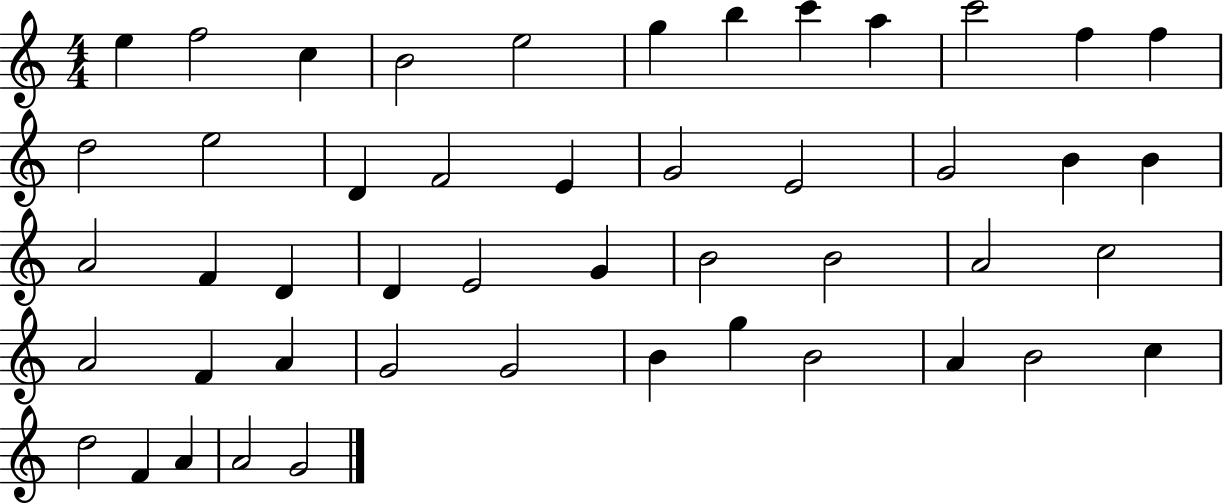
{
  \clef treble
  \numericTimeSignature
  \time 4/4
  \key c \major
  e''4 f''2 c''4 | b'2 e''2 | g''4 b''4 c'''4 a''4 | c'''2 f''4 f''4 | \break d''2 e''2 | d'4 f'2 e'4 | g'2 e'2 | g'2 b'4 b'4 | \break a'2 f'4 d'4 | d'4 e'2 g'4 | b'2 b'2 | a'2 c''2 | \break a'2 f'4 a'4 | g'2 g'2 | b'4 g''4 b'2 | a'4 b'2 c''4 | \break d''2 f'4 a'4 | a'2 g'2 | \bar "|."
}